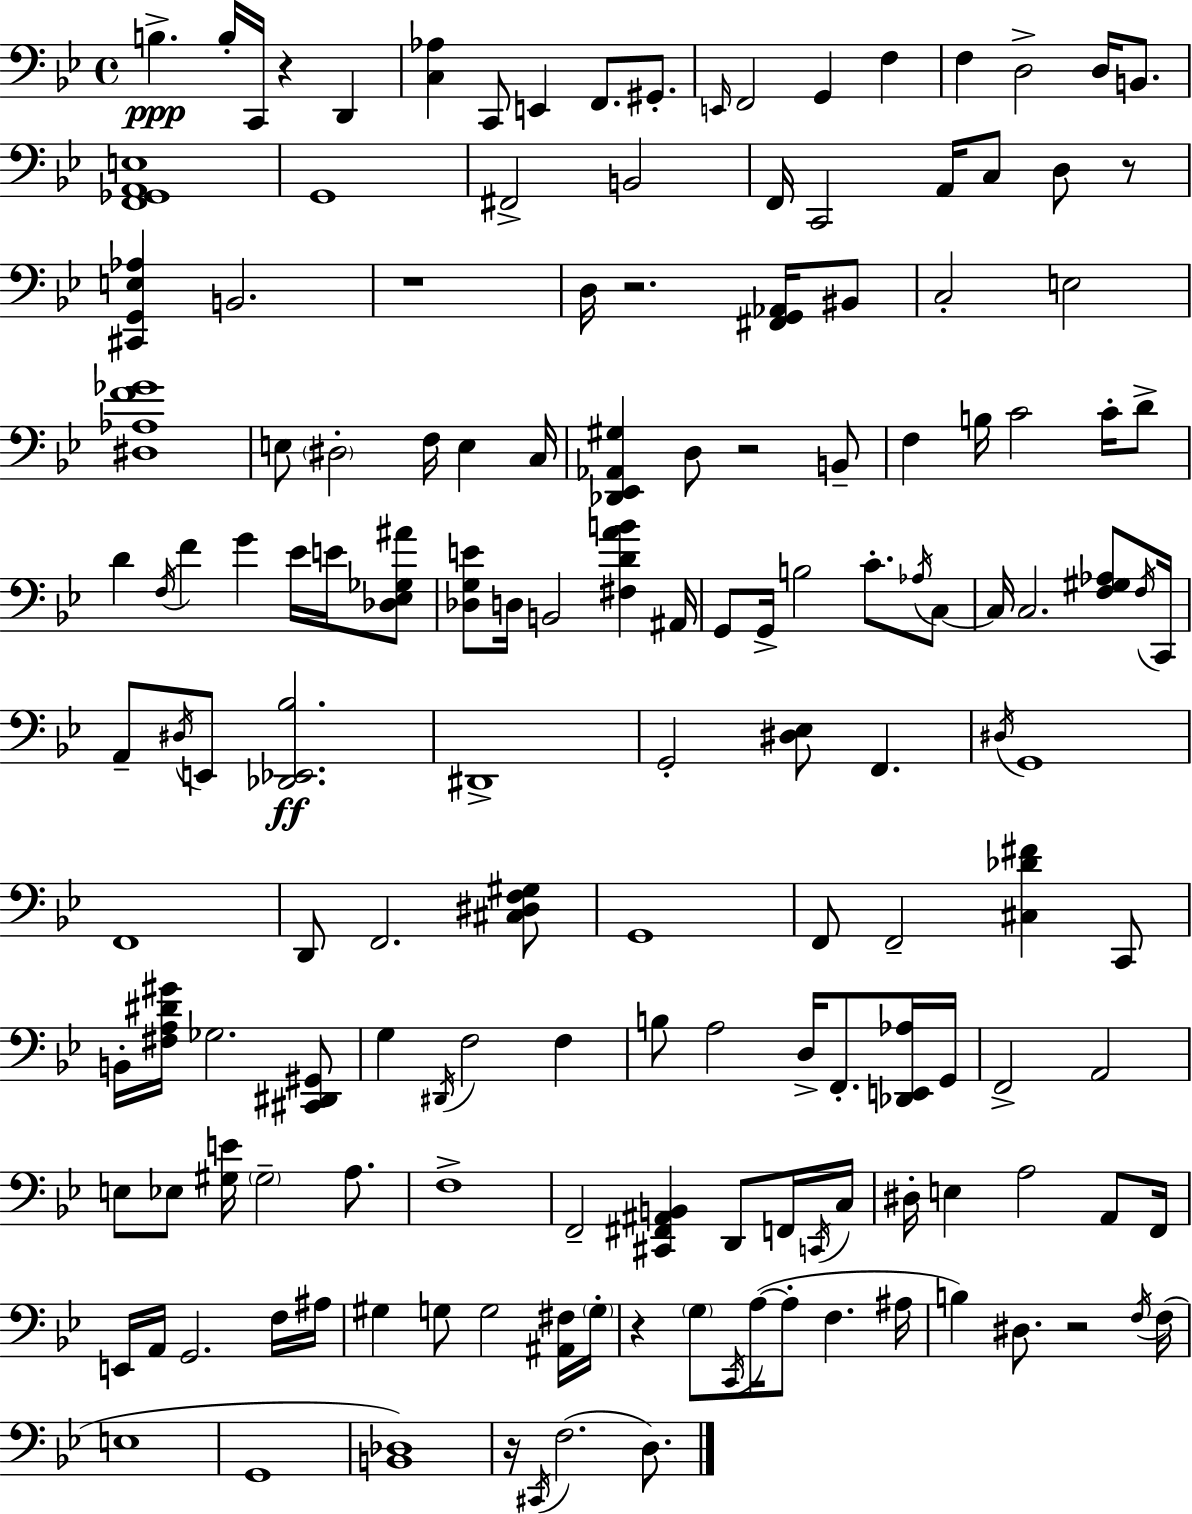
B3/q. B3/s C2/s R/q D2/q [C3,Ab3]/q C2/e E2/q F2/e. G#2/e. {E2/s} F2/h G2/q F3/q F3/q D3/h D3/s B2/e. [F2,Gb2,A2,E3]/w G2/w F#2/h B2/h F2/s C2/h A2/s C3/e D3/e R/e [C#2,G2,E3,Ab3]/q B2/h. R/w D3/s R/h. [F#2,G2,Ab2]/s B#2/e C3/h E3/h [D#3,Ab3,F4,Gb4]/w E3/e D#3/h F3/s E3/q C3/s [Db2,Eb2,Ab2,G#3]/q D3/e R/h B2/e F3/q B3/s C4/h C4/s D4/e D4/q {F3/s} F4/q G4/q Eb4/s E4/s [Db3,Eb3,Gb3,A#4]/e [Db3,G3,E4]/e D3/s B2/h [F#3,D4,A4,B4]/q A#2/s G2/e G2/s B3/h C4/e. {Ab3/s} C3/e C3/s C3/h. [F3,G#3,Ab3]/e {F3/s} C2/s A2/e {D#3/s} E2/e [Db2,Eb2,Bb3]/h. D#2/w G2/h [D#3,Eb3]/e F2/q. {D#3/s} G2/w F2/w D2/e F2/h. [C#3,D#3,F3,G#3]/e G2/w F2/e F2/h [C#3,Db4,F#4]/q C2/e B2/s [F#3,A3,D#4,G#4]/s Gb3/h. [C#2,D#2,G#2]/e G3/q {D#2/s} F3/h F3/q B3/e A3/h D3/s F2/e. [Db2,E2,Ab3]/s G2/s F2/h A2/h E3/e Eb3/e [G#3,E4]/s G#3/h A3/e. F3/w F2/h [C#2,F#2,A#2,B2]/q D2/e F2/s {C2/s} C3/s D#3/s E3/q A3/h A2/e F2/s E2/s A2/s G2/h. F3/s A#3/s G#3/q G3/e G3/h [A#2,F#3]/s G3/s R/q G3/e {C2/s} A3/s A3/e F3/q. A#3/s B3/q D#3/e. R/h {F3/s} F3/s E3/w G2/w [B2,Db3]/w R/s {C#2/s} F3/h. D3/e.